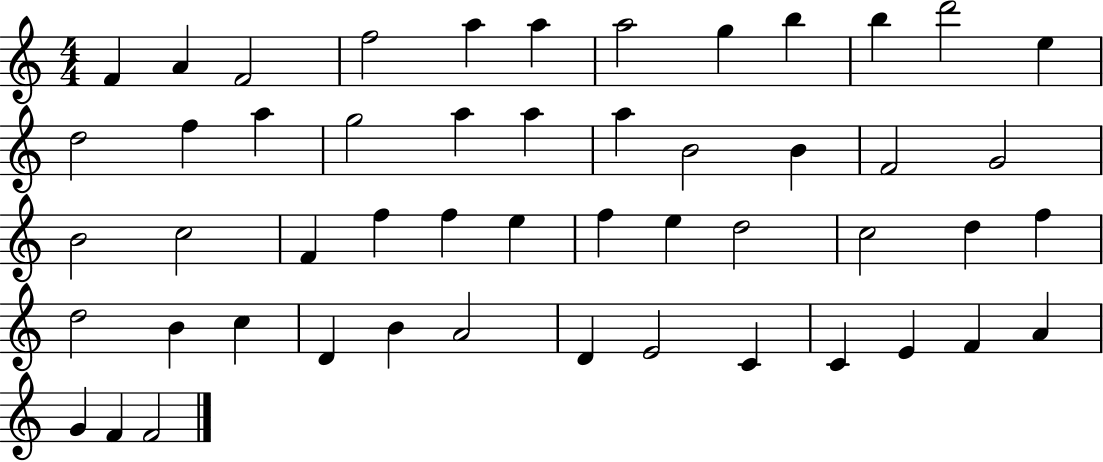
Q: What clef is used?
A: treble